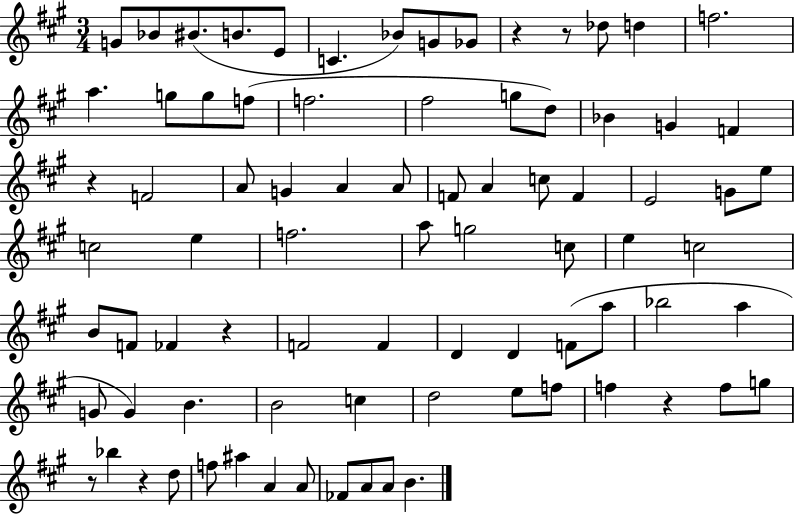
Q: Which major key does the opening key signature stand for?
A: A major